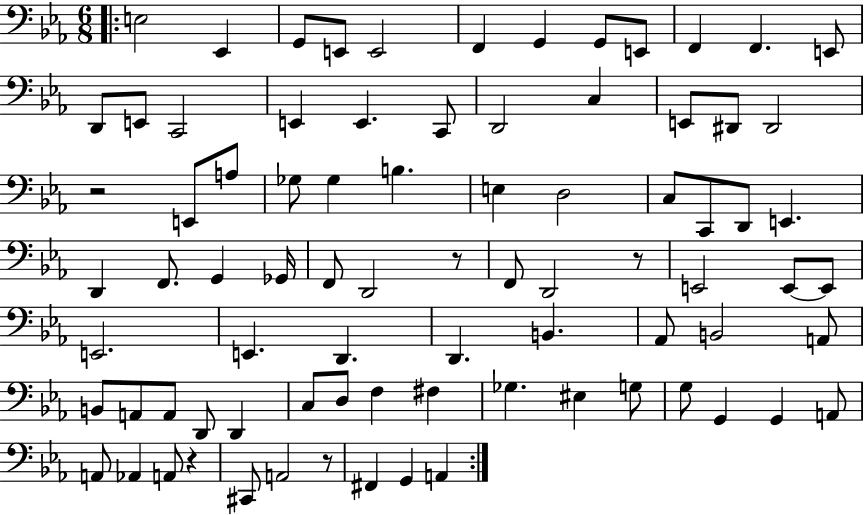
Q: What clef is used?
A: bass